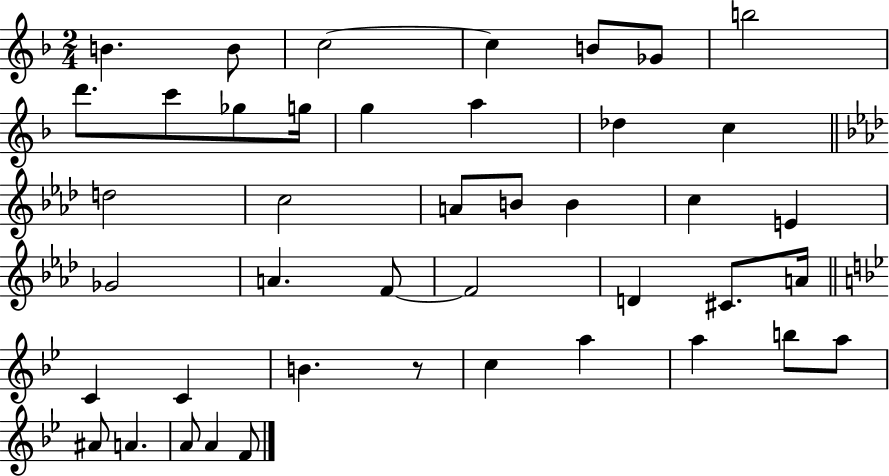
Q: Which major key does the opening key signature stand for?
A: F major